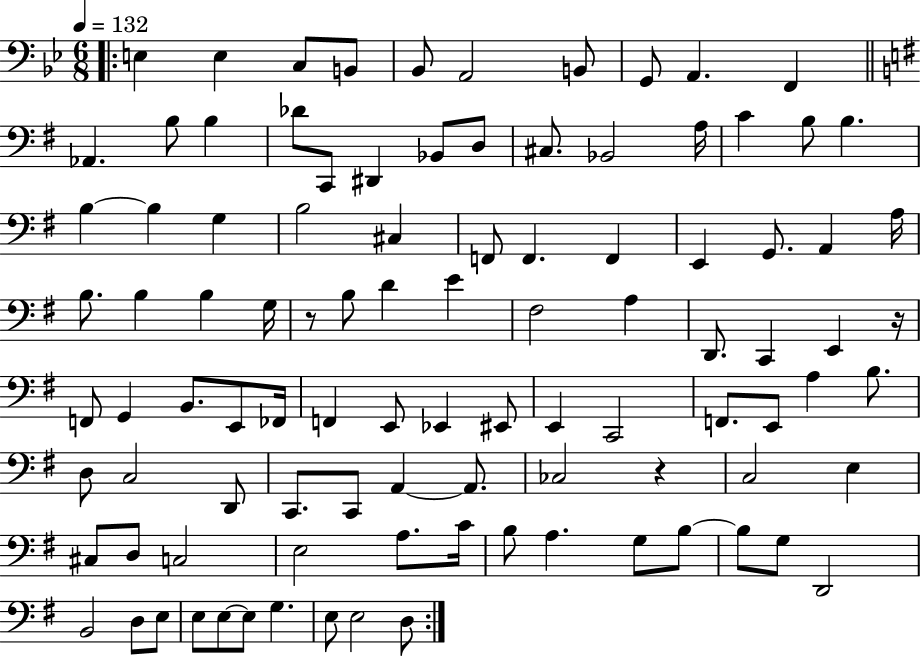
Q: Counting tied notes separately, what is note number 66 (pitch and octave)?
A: D2